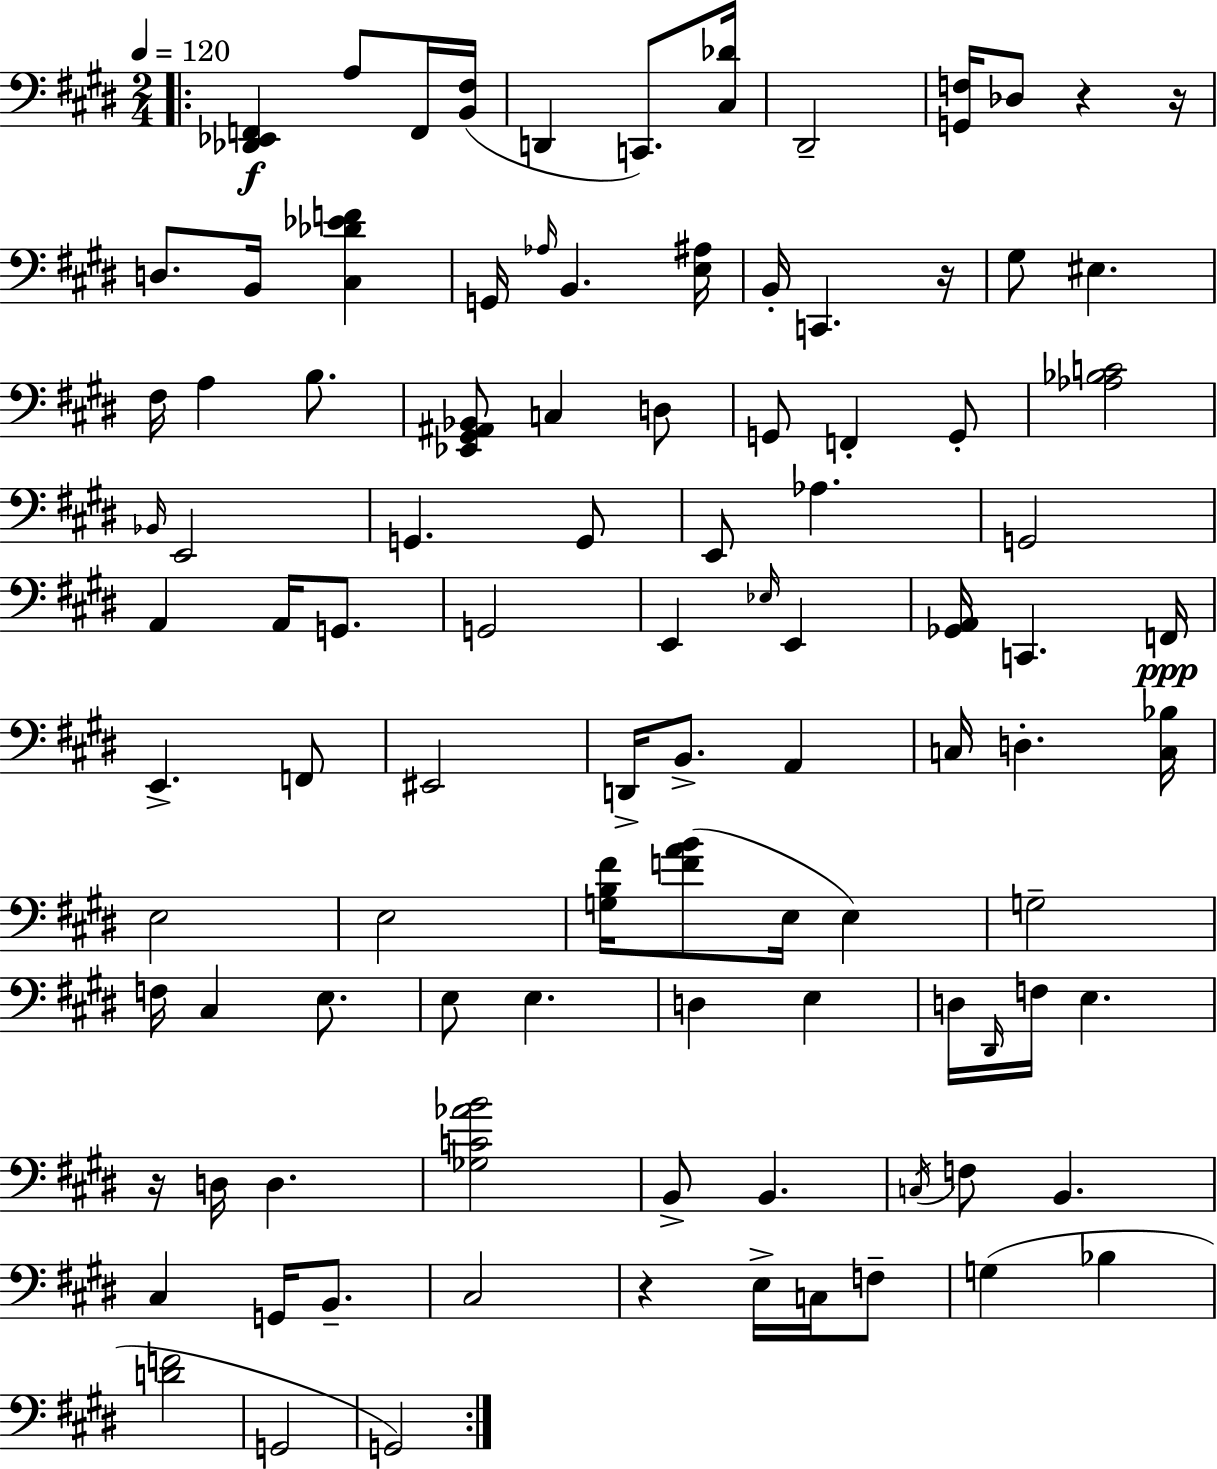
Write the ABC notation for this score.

X:1
T:
M:2/4
L:1/8
Q:1/4=120
K:E clef=bass
|: !f![_D,,_E,,=F,,]2 A, =F,,/2 ([B,,^F,]/2 | =D,,2 =C,,3/2) [^C,_D]/2 | !tenuto!D,,4 | [=G,,=F,]/2 _D, z2 z/2 |
=D,3/2 B,,/2 [C,_D_E=F]2 | =G,,/2 {_A,/2} B,,3 [E,^A,]/2 | .B,,/2 =C,,3 z/2 | G, ^E,3 |
F,/2 A,2 B,3/2 | [_E,,G,,^A,,_B,,] =C,2 =D, | =G,, .=F,,2 .=G,, | [_A,_B,=C]4 |
{_B,,/2} E,,4 | =G,,3 =G,, | E,, _A,3 | =G,,4 |
A,,2 A,,/2 =G,,3/2 | =G,,4 | E,,2 {_E,/2} =E,,2 | [_G,,A,,]/2 =C,,3 !ppp!=F,,/2 |
!accent!E,,3 =F,, | ^E,,4 | !accent!=D,,/2 !accent!B,,3/2 A,,2 | =C,/2 .=D,3 [=C,_B,]/2 |
E,4 | E,4 | [=G,B,F]/2 ([=FAB] E,/2 E,2) | !tenuto!=G,4 |
=F,/2 C,2 E,3/2 | E, E,3 | =D,2 E,2 | =D,/2 {^D,,/2} =F,/2 E,3 |
z/2 =D,/2 =D,3 | [_G,=C_AB]4 | !accent!B,, B,,3 | {/=C,/2} =F, B,,3 |
C,2 =G,,/2 !tenuto!B,,3/2 | C,4 | z2 !accent!E,/2 =C,/2 !tenuto!=F, | (=G,2 _B,2 |
[=D=F]4 | =G,,4 | =G,,4) :|